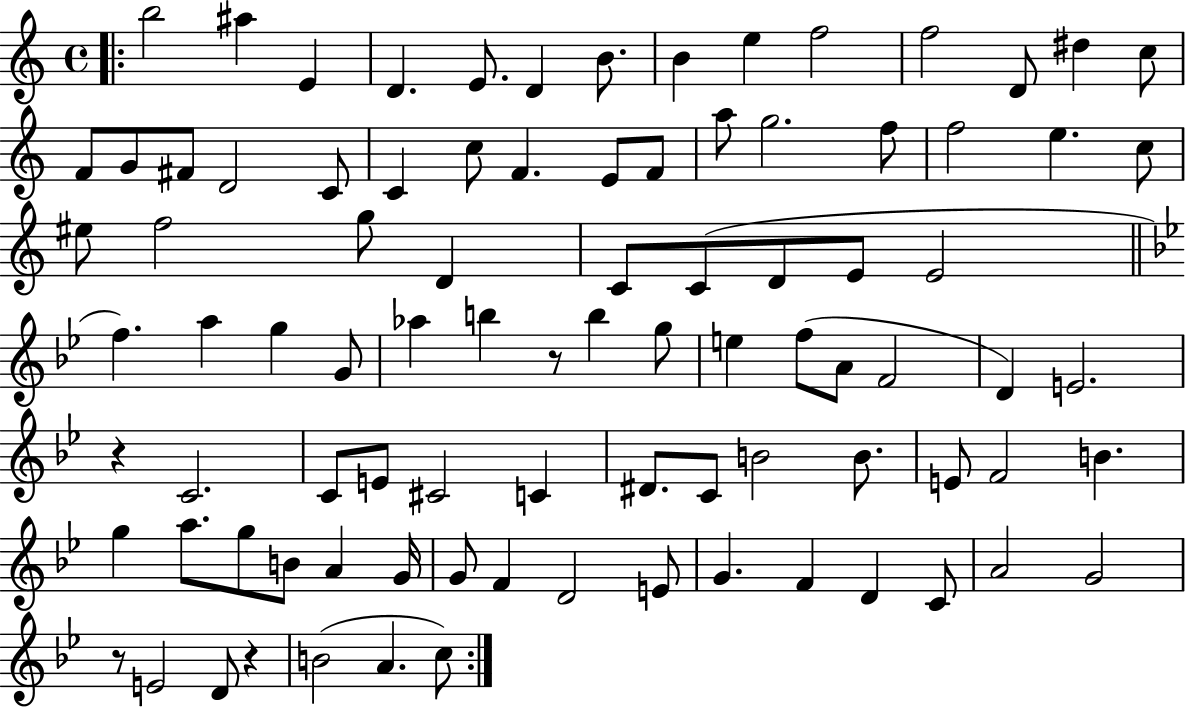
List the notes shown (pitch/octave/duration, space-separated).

B5/h A#5/q E4/q D4/q. E4/e. D4/q B4/e. B4/q E5/q F5/h F5/h D4/e D#5/q C5/e F4/e G4/e F#4/e D4/h C4/e C4/q C5/e F4/q. E4/e F4/e A5/e G5/h. F5/e F5/h E5/q. C5/e E#5/e F5/h G5/e D4/q C4/e C4/e D4/e E4/e E4/h F5/q. A5/q G5/q G4/e Ab5/q B5/q R/e B5/q G5/e E5/q F5/e A4/e F4/h D4/q E4/h. R/q C4/h. C4/e E4/e C#4/h C4/q D#4/e. C4/e B4/h B4/e. E4/e F4/h B4/q. G5/q A5/e. G5/e B4/e A4/q G4/s G4/e F4/q D4/h E4/e G4/q. F4/q D4/q C4/e A4/h G4/h R/e E4/h D4/e R/q B4/h A4/q. C5/e